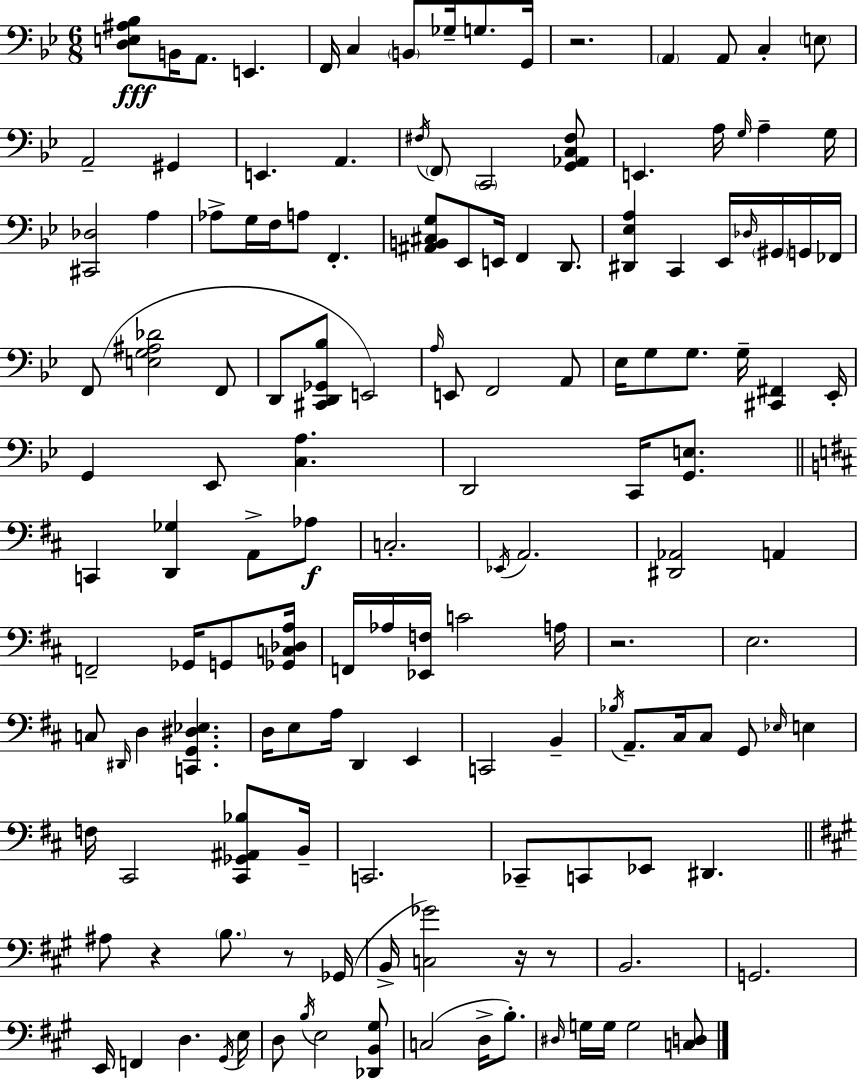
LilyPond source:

{
  \clef bass
  \numericTimeSignature
  \time 6/8
  \key g \minor
  <d e ais bes>8\fff b,16 a,8. e,4. | f,16 c4 \parenthesize b,8 ges16-- g8. g,16 | r2. | \parenthesize a,4 a,8 c4-. \parenthesize e8 | \break a,2-- gis,4 | e,4. a,4. | \acciaccatura { fis16 } \parenthesize f,8 \parenthesize c,2 <g, aes, c fis>8 | e,4. a16 \grace { g16 } a4-- g16 | \break <cis, des>2 a4 | aes8-> g16 f16 a8 f,4.-. | <ais, b, cis g>8 ees,8 e,16 f,4 d,8. | <dis, ees a>4 c,4 ees,16 \grace { des16 } \parenthesize gis,16 g,16 fes,16 | \break f,8( <e g ais des'>2 f,8 | d,8 <cis, d, ges, bes>8 e,2) | \grace { a16 } e,8 f,2 a,8 | ees16 g8 g8. g16-- <cis, fis,>4 ees,16-. | \break g,4 ees,8 <c a>4. | d,2 c,16 <g, e>8. | \bar "||" \break \key b \minor c,4 <d, ges>4 a,8-> aes8\f | c2.-. | \acciaccatura { ees,16 } a,2. | <dis, aes,>2 a,4 | \break f,2-- ges,16 g,8 <ges, c des a>16 | f,16 aes16 <ees, f>16 c'2 a16 | r2. | e2. | \break c8 \grace { dis,16 } d4 <c, g, dis ees>4. | d16 e8 a16 d,4 e,4 | c,2 b,4-- | \acciaccatura { bes16 } a,8.-- cis16 cis8 g,8 \grace { ees16 } e4 | \break f16 cis,2 <cis, ges, ais, bes>8 b,16-- | c,2. | ces,8-- c,8 ees,8 dis,4. | \bar "||" \break \key a \major ais8 r4 \parenthesize b8. r8 ges,16( | b,16-> <c ges'>2) r16 r8 | b,2. | g,2. | \break e,16 f,4 d4. \acciaccatura { gis,16 } e16 | d8 \acciaccatura { b16 } e2 <des, b, gis>8 | c2( d16-> b8.-.) | \grace { dis16 } g16 g16 g2 <c d>8 | \break \bar "|."
}